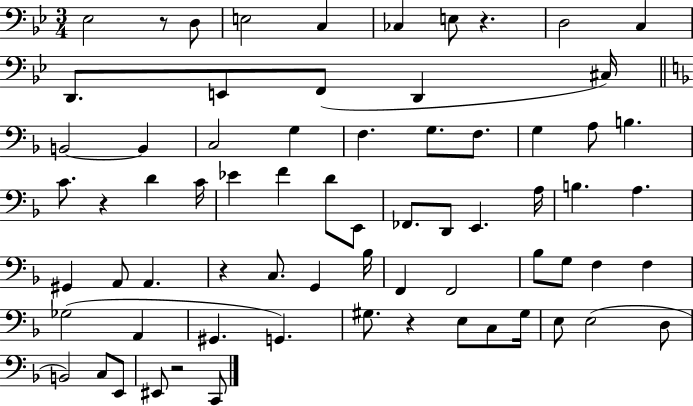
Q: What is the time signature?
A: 3/4